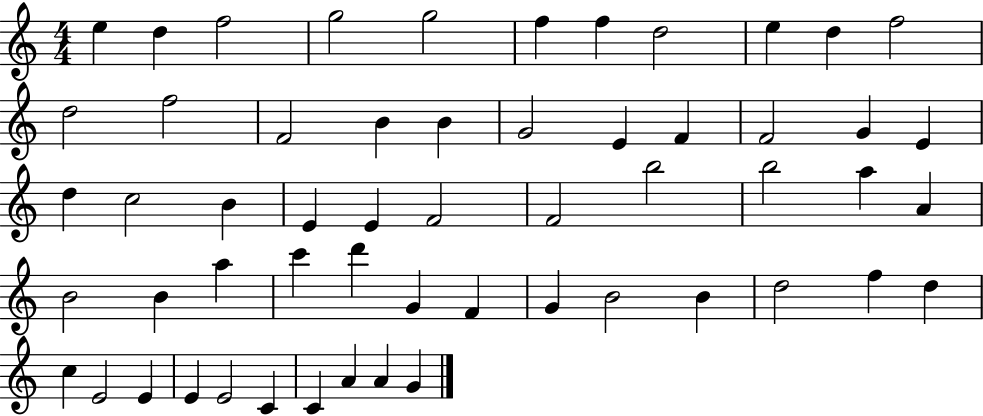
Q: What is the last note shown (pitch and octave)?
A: G4